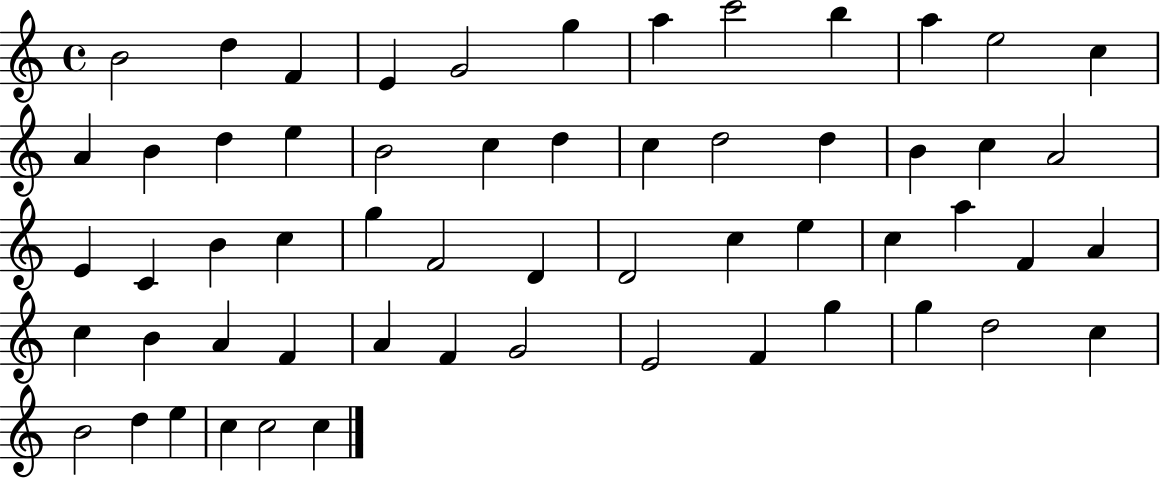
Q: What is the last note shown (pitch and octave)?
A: C5